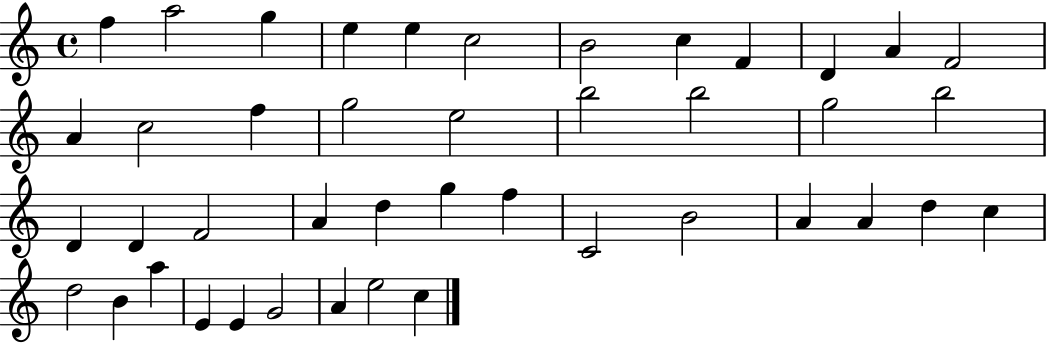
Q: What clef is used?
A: treble